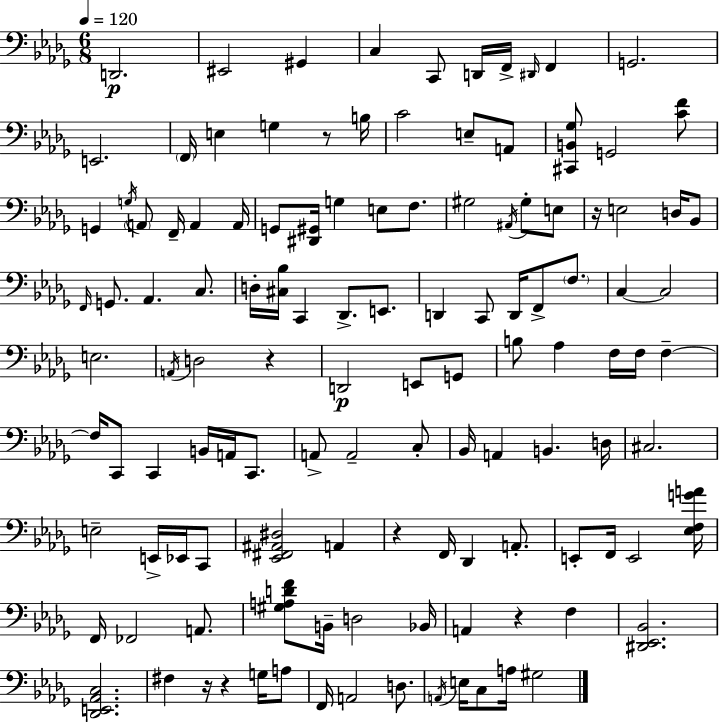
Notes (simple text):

D2/h. E#2/h G#2/q C3/q C2/e D2/s F2/s {D#2/s} F2/q G2/h. E2/h. F2/s E3/q G3/q R/e B3/s C4/h E3/e A2/e [C#2,B2,Gb3]/e G2/h [C4,F4]/e G2/q {G3/s} A2/e F2/s A2/q A2/s G2/e [D#2,G#2]/s G3/q E3/e F3/e. G#3/h {A#2/s} G#3/e E3/e R/s E3/h D3/s Bb2/e {F2/s} G2/e. Ab2/q. C3/e. D3/s [C#3,Bb3]/s C2/q Db2/e. E2/e. D2/q C2/e D2/s F2/e F3/e. C3/q C3/h E3/h. {A2/s} D3/h R/q D2/h E2/e G2/e B3/e Ab3/q F3/s F3/s F3/q F3/s C2/e C2/q B2/s A2/s C2/e. A2/e A2/h C3/e Bb2/s A2/q B2/q. D3/s C#3/h. E3/h E2/s Eb2/s C2/e [Eb2,F#2,A#2,D#3]/h A2/q R/q F2/s Db2/q A2/e. E2/e F2/s E2/h [Eb3,F3,G4,A4]/s F2/s Fb2/h A2/e. [G#3,A3,D4,F4]/e B2/s D3/h Bb2/s A2/q R/q F3/q [D#2,Eb2,Bb2]/h. [Db2,E2,Ab2,C3]/h. F#3/q R/s R/q G3/s A3/e F2/s A2/h D3/e. {A2/s} E3/s C3/e A3/s G#3/h